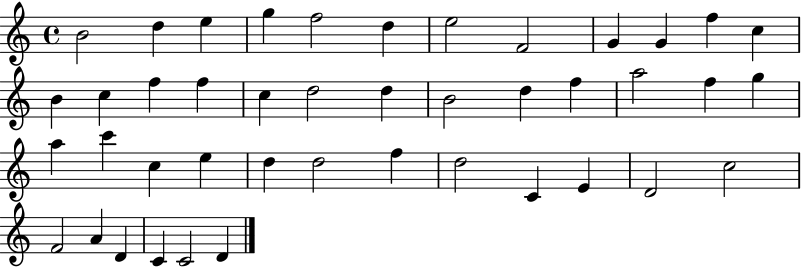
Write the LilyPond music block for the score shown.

{
  \clef treble
  \time 4/4
  \defaultTimeSignature
  \key c \major
  b'2 d''4 e''4 | g''4 f''2 d''4 | e''2 f'2 | g'4 g'4 f''4 c''4 | \break b'4 c''4 f''4 f''4 | c''4 d''2 d''4 | b'2 d''4 f''4 | a''2 f''4 g''4 | \break a''4 c'''4 c''4 e''4 | d''4 d''2 f''4 | d''2 c'4 e'4 | d'2 c''2 | \break f'2 a'4 d'4 | c'4 c'2 d'4 | \bar "|."
}